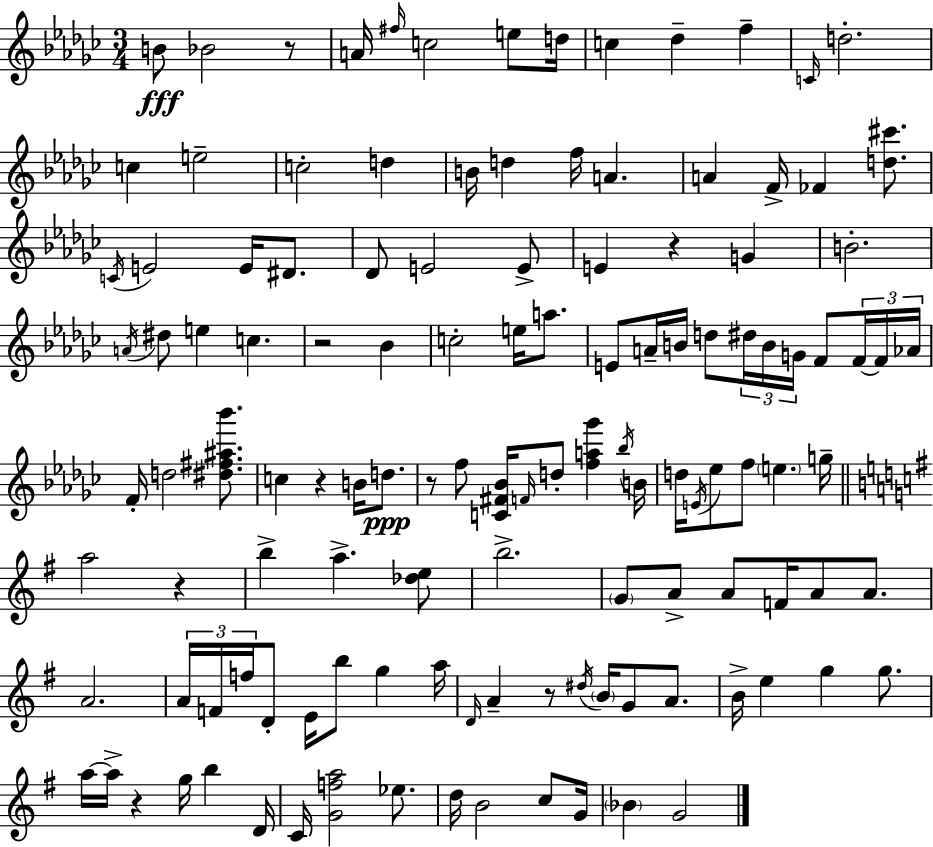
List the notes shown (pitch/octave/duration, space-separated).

B4/e Bb4/h R/e A4/s {F#5/s} C5/h E5/e D5/s C5/q Db5/q F5/q {C4/s} D5/h. C5/q E5/h C5/h D5/q B4/s D5/q F5/s A4/q. A4/q F4/s Fb4/q [D5,C#6]/e. {C4/s} E4/h E4/s D#4/e. Db4/e E4/h E4/e E4/q R/q G4/q B4/h. {A4/s} D#5/e E5/q C5/q. R/h Bb4/q C5/h E5/s A5/e. E4/e A4/s B4/s D5/e 3(D#5/s B4/s G4/s) F4/e 3(F4/s F4/s Ab4/s) F4/s D5/h [D#5,F#5,A#5,Bb6]/e. C5/q R/q B4/s D5/e. R/e F5/e [C4,F#4,Bb4]/s {F4/s} D5/e [F5,A5,Gb6]/q {Bb5/s} B4/s D5/s {E4/s} Eb5/e F5/e E5/q. G5/s A5/h R/q B5/q A5/q. [Db5,E5]/e B5/h. G4/e A4/e A4/e F4/s A4/e A4/e. A4/h. 3(A4/s F4/s F5/s) D4/e E4/s B5/e G5/q A5/s {D4/s} A4/q R/e {D#5/s} B4/s G4/e A4/e. B4/s E5/q G5/q G5/e. A5/s A5/s R/q G5/s B5/q D4/s C4/s [G4,F5,A5]/h Eb5/e. D5/s B4/h C5/e G4/s Bb4/q G4/h